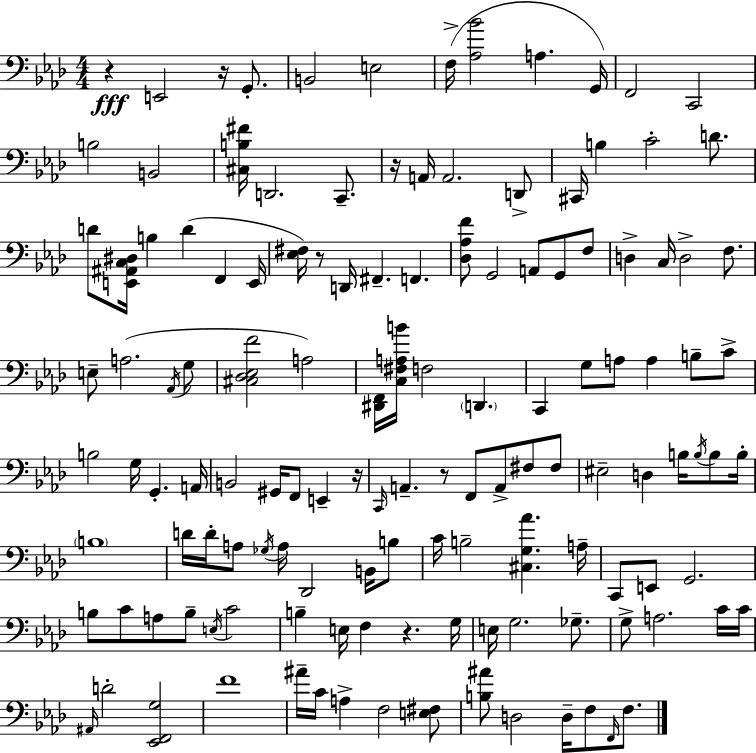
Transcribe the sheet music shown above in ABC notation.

X:1
T:
M:4/4
L:1/8
K:Fm clef=bass
!fff!z2 =E,,4 z/2 .G,,3/2 | =B,,4 =E,4 | (!accent!F,/2 [A,B]4 =A,3 G,,/2) | F,,4 C,,4 |
=B,4 =B,,4 | [^C,=B,^F]/2 =D,,6 !tenuto!=C,,3/2 | z/2 =A,,/2 =A,,6 !accent!=D,, | ^C,,/2 =B,2 .=C4 =D3/2 |
=D [=E,,^A,,C,^D,]/2 =B,2 (=D2 F,,2 =E,,/2 | [E,^F,]/2) z =D,,/2 !tenuto!^F,,3 =F,,3 | [D,A,F] G,,4 =A,, G,, F, | !accent!=D,2 C,/2 !accent!=D,4 F,3/2 |
!tenuto!=E, (=A,6 {/_A,,/2} G, | [^C,D,E,F]4 =A,4) | [^D,,F,,]/2 [C,^F,=A,=B]/2 =F,4 =D,,3 | C,,2 G, =A, =A,2 !tenuto!=B, !accent!C |
=B,4 G,/2 .G,,3 =A,,/2 | =B,,4 ^G,,/2 F,, !tenuto!=E,,2 z/2 | {C,,/2} !tenuto!=A,,3 z F,, !accent!=A,, ^F, ^F, | !tenuto!^E,4 =D,2 =B,/2 {/=B,/2} =B, .=B,/2 |
=B,8 | =D/2 .=D/2 =A, {/_G,/2} =A,/2 _D,,4 =B,,/2 =B, | C/2 !tenuto!=B,4 [^C,G,A]3 !tenuto!=A,/2 | C,, =E,, G,,6 |
=B, C =A, !tenuto!=B, {/=E,/2} C4 | !tenuto!=B,2 =E,/2 F,2 z3 G,/2 | =E,/2 G,6 !tenuto!_G,3/2 | !accent!G, =A,6 C/2 C/2 |
{^A,,/2} .=D4 [E,,F,,G,]4 | F8 | !tenuto!^A/2 C/2 !accent!=A,2 F,4 [=E,^F,] | [=B,^A] =D,4 !tenuto!=D,/2 F, {F,,/2} F,3/2 |]